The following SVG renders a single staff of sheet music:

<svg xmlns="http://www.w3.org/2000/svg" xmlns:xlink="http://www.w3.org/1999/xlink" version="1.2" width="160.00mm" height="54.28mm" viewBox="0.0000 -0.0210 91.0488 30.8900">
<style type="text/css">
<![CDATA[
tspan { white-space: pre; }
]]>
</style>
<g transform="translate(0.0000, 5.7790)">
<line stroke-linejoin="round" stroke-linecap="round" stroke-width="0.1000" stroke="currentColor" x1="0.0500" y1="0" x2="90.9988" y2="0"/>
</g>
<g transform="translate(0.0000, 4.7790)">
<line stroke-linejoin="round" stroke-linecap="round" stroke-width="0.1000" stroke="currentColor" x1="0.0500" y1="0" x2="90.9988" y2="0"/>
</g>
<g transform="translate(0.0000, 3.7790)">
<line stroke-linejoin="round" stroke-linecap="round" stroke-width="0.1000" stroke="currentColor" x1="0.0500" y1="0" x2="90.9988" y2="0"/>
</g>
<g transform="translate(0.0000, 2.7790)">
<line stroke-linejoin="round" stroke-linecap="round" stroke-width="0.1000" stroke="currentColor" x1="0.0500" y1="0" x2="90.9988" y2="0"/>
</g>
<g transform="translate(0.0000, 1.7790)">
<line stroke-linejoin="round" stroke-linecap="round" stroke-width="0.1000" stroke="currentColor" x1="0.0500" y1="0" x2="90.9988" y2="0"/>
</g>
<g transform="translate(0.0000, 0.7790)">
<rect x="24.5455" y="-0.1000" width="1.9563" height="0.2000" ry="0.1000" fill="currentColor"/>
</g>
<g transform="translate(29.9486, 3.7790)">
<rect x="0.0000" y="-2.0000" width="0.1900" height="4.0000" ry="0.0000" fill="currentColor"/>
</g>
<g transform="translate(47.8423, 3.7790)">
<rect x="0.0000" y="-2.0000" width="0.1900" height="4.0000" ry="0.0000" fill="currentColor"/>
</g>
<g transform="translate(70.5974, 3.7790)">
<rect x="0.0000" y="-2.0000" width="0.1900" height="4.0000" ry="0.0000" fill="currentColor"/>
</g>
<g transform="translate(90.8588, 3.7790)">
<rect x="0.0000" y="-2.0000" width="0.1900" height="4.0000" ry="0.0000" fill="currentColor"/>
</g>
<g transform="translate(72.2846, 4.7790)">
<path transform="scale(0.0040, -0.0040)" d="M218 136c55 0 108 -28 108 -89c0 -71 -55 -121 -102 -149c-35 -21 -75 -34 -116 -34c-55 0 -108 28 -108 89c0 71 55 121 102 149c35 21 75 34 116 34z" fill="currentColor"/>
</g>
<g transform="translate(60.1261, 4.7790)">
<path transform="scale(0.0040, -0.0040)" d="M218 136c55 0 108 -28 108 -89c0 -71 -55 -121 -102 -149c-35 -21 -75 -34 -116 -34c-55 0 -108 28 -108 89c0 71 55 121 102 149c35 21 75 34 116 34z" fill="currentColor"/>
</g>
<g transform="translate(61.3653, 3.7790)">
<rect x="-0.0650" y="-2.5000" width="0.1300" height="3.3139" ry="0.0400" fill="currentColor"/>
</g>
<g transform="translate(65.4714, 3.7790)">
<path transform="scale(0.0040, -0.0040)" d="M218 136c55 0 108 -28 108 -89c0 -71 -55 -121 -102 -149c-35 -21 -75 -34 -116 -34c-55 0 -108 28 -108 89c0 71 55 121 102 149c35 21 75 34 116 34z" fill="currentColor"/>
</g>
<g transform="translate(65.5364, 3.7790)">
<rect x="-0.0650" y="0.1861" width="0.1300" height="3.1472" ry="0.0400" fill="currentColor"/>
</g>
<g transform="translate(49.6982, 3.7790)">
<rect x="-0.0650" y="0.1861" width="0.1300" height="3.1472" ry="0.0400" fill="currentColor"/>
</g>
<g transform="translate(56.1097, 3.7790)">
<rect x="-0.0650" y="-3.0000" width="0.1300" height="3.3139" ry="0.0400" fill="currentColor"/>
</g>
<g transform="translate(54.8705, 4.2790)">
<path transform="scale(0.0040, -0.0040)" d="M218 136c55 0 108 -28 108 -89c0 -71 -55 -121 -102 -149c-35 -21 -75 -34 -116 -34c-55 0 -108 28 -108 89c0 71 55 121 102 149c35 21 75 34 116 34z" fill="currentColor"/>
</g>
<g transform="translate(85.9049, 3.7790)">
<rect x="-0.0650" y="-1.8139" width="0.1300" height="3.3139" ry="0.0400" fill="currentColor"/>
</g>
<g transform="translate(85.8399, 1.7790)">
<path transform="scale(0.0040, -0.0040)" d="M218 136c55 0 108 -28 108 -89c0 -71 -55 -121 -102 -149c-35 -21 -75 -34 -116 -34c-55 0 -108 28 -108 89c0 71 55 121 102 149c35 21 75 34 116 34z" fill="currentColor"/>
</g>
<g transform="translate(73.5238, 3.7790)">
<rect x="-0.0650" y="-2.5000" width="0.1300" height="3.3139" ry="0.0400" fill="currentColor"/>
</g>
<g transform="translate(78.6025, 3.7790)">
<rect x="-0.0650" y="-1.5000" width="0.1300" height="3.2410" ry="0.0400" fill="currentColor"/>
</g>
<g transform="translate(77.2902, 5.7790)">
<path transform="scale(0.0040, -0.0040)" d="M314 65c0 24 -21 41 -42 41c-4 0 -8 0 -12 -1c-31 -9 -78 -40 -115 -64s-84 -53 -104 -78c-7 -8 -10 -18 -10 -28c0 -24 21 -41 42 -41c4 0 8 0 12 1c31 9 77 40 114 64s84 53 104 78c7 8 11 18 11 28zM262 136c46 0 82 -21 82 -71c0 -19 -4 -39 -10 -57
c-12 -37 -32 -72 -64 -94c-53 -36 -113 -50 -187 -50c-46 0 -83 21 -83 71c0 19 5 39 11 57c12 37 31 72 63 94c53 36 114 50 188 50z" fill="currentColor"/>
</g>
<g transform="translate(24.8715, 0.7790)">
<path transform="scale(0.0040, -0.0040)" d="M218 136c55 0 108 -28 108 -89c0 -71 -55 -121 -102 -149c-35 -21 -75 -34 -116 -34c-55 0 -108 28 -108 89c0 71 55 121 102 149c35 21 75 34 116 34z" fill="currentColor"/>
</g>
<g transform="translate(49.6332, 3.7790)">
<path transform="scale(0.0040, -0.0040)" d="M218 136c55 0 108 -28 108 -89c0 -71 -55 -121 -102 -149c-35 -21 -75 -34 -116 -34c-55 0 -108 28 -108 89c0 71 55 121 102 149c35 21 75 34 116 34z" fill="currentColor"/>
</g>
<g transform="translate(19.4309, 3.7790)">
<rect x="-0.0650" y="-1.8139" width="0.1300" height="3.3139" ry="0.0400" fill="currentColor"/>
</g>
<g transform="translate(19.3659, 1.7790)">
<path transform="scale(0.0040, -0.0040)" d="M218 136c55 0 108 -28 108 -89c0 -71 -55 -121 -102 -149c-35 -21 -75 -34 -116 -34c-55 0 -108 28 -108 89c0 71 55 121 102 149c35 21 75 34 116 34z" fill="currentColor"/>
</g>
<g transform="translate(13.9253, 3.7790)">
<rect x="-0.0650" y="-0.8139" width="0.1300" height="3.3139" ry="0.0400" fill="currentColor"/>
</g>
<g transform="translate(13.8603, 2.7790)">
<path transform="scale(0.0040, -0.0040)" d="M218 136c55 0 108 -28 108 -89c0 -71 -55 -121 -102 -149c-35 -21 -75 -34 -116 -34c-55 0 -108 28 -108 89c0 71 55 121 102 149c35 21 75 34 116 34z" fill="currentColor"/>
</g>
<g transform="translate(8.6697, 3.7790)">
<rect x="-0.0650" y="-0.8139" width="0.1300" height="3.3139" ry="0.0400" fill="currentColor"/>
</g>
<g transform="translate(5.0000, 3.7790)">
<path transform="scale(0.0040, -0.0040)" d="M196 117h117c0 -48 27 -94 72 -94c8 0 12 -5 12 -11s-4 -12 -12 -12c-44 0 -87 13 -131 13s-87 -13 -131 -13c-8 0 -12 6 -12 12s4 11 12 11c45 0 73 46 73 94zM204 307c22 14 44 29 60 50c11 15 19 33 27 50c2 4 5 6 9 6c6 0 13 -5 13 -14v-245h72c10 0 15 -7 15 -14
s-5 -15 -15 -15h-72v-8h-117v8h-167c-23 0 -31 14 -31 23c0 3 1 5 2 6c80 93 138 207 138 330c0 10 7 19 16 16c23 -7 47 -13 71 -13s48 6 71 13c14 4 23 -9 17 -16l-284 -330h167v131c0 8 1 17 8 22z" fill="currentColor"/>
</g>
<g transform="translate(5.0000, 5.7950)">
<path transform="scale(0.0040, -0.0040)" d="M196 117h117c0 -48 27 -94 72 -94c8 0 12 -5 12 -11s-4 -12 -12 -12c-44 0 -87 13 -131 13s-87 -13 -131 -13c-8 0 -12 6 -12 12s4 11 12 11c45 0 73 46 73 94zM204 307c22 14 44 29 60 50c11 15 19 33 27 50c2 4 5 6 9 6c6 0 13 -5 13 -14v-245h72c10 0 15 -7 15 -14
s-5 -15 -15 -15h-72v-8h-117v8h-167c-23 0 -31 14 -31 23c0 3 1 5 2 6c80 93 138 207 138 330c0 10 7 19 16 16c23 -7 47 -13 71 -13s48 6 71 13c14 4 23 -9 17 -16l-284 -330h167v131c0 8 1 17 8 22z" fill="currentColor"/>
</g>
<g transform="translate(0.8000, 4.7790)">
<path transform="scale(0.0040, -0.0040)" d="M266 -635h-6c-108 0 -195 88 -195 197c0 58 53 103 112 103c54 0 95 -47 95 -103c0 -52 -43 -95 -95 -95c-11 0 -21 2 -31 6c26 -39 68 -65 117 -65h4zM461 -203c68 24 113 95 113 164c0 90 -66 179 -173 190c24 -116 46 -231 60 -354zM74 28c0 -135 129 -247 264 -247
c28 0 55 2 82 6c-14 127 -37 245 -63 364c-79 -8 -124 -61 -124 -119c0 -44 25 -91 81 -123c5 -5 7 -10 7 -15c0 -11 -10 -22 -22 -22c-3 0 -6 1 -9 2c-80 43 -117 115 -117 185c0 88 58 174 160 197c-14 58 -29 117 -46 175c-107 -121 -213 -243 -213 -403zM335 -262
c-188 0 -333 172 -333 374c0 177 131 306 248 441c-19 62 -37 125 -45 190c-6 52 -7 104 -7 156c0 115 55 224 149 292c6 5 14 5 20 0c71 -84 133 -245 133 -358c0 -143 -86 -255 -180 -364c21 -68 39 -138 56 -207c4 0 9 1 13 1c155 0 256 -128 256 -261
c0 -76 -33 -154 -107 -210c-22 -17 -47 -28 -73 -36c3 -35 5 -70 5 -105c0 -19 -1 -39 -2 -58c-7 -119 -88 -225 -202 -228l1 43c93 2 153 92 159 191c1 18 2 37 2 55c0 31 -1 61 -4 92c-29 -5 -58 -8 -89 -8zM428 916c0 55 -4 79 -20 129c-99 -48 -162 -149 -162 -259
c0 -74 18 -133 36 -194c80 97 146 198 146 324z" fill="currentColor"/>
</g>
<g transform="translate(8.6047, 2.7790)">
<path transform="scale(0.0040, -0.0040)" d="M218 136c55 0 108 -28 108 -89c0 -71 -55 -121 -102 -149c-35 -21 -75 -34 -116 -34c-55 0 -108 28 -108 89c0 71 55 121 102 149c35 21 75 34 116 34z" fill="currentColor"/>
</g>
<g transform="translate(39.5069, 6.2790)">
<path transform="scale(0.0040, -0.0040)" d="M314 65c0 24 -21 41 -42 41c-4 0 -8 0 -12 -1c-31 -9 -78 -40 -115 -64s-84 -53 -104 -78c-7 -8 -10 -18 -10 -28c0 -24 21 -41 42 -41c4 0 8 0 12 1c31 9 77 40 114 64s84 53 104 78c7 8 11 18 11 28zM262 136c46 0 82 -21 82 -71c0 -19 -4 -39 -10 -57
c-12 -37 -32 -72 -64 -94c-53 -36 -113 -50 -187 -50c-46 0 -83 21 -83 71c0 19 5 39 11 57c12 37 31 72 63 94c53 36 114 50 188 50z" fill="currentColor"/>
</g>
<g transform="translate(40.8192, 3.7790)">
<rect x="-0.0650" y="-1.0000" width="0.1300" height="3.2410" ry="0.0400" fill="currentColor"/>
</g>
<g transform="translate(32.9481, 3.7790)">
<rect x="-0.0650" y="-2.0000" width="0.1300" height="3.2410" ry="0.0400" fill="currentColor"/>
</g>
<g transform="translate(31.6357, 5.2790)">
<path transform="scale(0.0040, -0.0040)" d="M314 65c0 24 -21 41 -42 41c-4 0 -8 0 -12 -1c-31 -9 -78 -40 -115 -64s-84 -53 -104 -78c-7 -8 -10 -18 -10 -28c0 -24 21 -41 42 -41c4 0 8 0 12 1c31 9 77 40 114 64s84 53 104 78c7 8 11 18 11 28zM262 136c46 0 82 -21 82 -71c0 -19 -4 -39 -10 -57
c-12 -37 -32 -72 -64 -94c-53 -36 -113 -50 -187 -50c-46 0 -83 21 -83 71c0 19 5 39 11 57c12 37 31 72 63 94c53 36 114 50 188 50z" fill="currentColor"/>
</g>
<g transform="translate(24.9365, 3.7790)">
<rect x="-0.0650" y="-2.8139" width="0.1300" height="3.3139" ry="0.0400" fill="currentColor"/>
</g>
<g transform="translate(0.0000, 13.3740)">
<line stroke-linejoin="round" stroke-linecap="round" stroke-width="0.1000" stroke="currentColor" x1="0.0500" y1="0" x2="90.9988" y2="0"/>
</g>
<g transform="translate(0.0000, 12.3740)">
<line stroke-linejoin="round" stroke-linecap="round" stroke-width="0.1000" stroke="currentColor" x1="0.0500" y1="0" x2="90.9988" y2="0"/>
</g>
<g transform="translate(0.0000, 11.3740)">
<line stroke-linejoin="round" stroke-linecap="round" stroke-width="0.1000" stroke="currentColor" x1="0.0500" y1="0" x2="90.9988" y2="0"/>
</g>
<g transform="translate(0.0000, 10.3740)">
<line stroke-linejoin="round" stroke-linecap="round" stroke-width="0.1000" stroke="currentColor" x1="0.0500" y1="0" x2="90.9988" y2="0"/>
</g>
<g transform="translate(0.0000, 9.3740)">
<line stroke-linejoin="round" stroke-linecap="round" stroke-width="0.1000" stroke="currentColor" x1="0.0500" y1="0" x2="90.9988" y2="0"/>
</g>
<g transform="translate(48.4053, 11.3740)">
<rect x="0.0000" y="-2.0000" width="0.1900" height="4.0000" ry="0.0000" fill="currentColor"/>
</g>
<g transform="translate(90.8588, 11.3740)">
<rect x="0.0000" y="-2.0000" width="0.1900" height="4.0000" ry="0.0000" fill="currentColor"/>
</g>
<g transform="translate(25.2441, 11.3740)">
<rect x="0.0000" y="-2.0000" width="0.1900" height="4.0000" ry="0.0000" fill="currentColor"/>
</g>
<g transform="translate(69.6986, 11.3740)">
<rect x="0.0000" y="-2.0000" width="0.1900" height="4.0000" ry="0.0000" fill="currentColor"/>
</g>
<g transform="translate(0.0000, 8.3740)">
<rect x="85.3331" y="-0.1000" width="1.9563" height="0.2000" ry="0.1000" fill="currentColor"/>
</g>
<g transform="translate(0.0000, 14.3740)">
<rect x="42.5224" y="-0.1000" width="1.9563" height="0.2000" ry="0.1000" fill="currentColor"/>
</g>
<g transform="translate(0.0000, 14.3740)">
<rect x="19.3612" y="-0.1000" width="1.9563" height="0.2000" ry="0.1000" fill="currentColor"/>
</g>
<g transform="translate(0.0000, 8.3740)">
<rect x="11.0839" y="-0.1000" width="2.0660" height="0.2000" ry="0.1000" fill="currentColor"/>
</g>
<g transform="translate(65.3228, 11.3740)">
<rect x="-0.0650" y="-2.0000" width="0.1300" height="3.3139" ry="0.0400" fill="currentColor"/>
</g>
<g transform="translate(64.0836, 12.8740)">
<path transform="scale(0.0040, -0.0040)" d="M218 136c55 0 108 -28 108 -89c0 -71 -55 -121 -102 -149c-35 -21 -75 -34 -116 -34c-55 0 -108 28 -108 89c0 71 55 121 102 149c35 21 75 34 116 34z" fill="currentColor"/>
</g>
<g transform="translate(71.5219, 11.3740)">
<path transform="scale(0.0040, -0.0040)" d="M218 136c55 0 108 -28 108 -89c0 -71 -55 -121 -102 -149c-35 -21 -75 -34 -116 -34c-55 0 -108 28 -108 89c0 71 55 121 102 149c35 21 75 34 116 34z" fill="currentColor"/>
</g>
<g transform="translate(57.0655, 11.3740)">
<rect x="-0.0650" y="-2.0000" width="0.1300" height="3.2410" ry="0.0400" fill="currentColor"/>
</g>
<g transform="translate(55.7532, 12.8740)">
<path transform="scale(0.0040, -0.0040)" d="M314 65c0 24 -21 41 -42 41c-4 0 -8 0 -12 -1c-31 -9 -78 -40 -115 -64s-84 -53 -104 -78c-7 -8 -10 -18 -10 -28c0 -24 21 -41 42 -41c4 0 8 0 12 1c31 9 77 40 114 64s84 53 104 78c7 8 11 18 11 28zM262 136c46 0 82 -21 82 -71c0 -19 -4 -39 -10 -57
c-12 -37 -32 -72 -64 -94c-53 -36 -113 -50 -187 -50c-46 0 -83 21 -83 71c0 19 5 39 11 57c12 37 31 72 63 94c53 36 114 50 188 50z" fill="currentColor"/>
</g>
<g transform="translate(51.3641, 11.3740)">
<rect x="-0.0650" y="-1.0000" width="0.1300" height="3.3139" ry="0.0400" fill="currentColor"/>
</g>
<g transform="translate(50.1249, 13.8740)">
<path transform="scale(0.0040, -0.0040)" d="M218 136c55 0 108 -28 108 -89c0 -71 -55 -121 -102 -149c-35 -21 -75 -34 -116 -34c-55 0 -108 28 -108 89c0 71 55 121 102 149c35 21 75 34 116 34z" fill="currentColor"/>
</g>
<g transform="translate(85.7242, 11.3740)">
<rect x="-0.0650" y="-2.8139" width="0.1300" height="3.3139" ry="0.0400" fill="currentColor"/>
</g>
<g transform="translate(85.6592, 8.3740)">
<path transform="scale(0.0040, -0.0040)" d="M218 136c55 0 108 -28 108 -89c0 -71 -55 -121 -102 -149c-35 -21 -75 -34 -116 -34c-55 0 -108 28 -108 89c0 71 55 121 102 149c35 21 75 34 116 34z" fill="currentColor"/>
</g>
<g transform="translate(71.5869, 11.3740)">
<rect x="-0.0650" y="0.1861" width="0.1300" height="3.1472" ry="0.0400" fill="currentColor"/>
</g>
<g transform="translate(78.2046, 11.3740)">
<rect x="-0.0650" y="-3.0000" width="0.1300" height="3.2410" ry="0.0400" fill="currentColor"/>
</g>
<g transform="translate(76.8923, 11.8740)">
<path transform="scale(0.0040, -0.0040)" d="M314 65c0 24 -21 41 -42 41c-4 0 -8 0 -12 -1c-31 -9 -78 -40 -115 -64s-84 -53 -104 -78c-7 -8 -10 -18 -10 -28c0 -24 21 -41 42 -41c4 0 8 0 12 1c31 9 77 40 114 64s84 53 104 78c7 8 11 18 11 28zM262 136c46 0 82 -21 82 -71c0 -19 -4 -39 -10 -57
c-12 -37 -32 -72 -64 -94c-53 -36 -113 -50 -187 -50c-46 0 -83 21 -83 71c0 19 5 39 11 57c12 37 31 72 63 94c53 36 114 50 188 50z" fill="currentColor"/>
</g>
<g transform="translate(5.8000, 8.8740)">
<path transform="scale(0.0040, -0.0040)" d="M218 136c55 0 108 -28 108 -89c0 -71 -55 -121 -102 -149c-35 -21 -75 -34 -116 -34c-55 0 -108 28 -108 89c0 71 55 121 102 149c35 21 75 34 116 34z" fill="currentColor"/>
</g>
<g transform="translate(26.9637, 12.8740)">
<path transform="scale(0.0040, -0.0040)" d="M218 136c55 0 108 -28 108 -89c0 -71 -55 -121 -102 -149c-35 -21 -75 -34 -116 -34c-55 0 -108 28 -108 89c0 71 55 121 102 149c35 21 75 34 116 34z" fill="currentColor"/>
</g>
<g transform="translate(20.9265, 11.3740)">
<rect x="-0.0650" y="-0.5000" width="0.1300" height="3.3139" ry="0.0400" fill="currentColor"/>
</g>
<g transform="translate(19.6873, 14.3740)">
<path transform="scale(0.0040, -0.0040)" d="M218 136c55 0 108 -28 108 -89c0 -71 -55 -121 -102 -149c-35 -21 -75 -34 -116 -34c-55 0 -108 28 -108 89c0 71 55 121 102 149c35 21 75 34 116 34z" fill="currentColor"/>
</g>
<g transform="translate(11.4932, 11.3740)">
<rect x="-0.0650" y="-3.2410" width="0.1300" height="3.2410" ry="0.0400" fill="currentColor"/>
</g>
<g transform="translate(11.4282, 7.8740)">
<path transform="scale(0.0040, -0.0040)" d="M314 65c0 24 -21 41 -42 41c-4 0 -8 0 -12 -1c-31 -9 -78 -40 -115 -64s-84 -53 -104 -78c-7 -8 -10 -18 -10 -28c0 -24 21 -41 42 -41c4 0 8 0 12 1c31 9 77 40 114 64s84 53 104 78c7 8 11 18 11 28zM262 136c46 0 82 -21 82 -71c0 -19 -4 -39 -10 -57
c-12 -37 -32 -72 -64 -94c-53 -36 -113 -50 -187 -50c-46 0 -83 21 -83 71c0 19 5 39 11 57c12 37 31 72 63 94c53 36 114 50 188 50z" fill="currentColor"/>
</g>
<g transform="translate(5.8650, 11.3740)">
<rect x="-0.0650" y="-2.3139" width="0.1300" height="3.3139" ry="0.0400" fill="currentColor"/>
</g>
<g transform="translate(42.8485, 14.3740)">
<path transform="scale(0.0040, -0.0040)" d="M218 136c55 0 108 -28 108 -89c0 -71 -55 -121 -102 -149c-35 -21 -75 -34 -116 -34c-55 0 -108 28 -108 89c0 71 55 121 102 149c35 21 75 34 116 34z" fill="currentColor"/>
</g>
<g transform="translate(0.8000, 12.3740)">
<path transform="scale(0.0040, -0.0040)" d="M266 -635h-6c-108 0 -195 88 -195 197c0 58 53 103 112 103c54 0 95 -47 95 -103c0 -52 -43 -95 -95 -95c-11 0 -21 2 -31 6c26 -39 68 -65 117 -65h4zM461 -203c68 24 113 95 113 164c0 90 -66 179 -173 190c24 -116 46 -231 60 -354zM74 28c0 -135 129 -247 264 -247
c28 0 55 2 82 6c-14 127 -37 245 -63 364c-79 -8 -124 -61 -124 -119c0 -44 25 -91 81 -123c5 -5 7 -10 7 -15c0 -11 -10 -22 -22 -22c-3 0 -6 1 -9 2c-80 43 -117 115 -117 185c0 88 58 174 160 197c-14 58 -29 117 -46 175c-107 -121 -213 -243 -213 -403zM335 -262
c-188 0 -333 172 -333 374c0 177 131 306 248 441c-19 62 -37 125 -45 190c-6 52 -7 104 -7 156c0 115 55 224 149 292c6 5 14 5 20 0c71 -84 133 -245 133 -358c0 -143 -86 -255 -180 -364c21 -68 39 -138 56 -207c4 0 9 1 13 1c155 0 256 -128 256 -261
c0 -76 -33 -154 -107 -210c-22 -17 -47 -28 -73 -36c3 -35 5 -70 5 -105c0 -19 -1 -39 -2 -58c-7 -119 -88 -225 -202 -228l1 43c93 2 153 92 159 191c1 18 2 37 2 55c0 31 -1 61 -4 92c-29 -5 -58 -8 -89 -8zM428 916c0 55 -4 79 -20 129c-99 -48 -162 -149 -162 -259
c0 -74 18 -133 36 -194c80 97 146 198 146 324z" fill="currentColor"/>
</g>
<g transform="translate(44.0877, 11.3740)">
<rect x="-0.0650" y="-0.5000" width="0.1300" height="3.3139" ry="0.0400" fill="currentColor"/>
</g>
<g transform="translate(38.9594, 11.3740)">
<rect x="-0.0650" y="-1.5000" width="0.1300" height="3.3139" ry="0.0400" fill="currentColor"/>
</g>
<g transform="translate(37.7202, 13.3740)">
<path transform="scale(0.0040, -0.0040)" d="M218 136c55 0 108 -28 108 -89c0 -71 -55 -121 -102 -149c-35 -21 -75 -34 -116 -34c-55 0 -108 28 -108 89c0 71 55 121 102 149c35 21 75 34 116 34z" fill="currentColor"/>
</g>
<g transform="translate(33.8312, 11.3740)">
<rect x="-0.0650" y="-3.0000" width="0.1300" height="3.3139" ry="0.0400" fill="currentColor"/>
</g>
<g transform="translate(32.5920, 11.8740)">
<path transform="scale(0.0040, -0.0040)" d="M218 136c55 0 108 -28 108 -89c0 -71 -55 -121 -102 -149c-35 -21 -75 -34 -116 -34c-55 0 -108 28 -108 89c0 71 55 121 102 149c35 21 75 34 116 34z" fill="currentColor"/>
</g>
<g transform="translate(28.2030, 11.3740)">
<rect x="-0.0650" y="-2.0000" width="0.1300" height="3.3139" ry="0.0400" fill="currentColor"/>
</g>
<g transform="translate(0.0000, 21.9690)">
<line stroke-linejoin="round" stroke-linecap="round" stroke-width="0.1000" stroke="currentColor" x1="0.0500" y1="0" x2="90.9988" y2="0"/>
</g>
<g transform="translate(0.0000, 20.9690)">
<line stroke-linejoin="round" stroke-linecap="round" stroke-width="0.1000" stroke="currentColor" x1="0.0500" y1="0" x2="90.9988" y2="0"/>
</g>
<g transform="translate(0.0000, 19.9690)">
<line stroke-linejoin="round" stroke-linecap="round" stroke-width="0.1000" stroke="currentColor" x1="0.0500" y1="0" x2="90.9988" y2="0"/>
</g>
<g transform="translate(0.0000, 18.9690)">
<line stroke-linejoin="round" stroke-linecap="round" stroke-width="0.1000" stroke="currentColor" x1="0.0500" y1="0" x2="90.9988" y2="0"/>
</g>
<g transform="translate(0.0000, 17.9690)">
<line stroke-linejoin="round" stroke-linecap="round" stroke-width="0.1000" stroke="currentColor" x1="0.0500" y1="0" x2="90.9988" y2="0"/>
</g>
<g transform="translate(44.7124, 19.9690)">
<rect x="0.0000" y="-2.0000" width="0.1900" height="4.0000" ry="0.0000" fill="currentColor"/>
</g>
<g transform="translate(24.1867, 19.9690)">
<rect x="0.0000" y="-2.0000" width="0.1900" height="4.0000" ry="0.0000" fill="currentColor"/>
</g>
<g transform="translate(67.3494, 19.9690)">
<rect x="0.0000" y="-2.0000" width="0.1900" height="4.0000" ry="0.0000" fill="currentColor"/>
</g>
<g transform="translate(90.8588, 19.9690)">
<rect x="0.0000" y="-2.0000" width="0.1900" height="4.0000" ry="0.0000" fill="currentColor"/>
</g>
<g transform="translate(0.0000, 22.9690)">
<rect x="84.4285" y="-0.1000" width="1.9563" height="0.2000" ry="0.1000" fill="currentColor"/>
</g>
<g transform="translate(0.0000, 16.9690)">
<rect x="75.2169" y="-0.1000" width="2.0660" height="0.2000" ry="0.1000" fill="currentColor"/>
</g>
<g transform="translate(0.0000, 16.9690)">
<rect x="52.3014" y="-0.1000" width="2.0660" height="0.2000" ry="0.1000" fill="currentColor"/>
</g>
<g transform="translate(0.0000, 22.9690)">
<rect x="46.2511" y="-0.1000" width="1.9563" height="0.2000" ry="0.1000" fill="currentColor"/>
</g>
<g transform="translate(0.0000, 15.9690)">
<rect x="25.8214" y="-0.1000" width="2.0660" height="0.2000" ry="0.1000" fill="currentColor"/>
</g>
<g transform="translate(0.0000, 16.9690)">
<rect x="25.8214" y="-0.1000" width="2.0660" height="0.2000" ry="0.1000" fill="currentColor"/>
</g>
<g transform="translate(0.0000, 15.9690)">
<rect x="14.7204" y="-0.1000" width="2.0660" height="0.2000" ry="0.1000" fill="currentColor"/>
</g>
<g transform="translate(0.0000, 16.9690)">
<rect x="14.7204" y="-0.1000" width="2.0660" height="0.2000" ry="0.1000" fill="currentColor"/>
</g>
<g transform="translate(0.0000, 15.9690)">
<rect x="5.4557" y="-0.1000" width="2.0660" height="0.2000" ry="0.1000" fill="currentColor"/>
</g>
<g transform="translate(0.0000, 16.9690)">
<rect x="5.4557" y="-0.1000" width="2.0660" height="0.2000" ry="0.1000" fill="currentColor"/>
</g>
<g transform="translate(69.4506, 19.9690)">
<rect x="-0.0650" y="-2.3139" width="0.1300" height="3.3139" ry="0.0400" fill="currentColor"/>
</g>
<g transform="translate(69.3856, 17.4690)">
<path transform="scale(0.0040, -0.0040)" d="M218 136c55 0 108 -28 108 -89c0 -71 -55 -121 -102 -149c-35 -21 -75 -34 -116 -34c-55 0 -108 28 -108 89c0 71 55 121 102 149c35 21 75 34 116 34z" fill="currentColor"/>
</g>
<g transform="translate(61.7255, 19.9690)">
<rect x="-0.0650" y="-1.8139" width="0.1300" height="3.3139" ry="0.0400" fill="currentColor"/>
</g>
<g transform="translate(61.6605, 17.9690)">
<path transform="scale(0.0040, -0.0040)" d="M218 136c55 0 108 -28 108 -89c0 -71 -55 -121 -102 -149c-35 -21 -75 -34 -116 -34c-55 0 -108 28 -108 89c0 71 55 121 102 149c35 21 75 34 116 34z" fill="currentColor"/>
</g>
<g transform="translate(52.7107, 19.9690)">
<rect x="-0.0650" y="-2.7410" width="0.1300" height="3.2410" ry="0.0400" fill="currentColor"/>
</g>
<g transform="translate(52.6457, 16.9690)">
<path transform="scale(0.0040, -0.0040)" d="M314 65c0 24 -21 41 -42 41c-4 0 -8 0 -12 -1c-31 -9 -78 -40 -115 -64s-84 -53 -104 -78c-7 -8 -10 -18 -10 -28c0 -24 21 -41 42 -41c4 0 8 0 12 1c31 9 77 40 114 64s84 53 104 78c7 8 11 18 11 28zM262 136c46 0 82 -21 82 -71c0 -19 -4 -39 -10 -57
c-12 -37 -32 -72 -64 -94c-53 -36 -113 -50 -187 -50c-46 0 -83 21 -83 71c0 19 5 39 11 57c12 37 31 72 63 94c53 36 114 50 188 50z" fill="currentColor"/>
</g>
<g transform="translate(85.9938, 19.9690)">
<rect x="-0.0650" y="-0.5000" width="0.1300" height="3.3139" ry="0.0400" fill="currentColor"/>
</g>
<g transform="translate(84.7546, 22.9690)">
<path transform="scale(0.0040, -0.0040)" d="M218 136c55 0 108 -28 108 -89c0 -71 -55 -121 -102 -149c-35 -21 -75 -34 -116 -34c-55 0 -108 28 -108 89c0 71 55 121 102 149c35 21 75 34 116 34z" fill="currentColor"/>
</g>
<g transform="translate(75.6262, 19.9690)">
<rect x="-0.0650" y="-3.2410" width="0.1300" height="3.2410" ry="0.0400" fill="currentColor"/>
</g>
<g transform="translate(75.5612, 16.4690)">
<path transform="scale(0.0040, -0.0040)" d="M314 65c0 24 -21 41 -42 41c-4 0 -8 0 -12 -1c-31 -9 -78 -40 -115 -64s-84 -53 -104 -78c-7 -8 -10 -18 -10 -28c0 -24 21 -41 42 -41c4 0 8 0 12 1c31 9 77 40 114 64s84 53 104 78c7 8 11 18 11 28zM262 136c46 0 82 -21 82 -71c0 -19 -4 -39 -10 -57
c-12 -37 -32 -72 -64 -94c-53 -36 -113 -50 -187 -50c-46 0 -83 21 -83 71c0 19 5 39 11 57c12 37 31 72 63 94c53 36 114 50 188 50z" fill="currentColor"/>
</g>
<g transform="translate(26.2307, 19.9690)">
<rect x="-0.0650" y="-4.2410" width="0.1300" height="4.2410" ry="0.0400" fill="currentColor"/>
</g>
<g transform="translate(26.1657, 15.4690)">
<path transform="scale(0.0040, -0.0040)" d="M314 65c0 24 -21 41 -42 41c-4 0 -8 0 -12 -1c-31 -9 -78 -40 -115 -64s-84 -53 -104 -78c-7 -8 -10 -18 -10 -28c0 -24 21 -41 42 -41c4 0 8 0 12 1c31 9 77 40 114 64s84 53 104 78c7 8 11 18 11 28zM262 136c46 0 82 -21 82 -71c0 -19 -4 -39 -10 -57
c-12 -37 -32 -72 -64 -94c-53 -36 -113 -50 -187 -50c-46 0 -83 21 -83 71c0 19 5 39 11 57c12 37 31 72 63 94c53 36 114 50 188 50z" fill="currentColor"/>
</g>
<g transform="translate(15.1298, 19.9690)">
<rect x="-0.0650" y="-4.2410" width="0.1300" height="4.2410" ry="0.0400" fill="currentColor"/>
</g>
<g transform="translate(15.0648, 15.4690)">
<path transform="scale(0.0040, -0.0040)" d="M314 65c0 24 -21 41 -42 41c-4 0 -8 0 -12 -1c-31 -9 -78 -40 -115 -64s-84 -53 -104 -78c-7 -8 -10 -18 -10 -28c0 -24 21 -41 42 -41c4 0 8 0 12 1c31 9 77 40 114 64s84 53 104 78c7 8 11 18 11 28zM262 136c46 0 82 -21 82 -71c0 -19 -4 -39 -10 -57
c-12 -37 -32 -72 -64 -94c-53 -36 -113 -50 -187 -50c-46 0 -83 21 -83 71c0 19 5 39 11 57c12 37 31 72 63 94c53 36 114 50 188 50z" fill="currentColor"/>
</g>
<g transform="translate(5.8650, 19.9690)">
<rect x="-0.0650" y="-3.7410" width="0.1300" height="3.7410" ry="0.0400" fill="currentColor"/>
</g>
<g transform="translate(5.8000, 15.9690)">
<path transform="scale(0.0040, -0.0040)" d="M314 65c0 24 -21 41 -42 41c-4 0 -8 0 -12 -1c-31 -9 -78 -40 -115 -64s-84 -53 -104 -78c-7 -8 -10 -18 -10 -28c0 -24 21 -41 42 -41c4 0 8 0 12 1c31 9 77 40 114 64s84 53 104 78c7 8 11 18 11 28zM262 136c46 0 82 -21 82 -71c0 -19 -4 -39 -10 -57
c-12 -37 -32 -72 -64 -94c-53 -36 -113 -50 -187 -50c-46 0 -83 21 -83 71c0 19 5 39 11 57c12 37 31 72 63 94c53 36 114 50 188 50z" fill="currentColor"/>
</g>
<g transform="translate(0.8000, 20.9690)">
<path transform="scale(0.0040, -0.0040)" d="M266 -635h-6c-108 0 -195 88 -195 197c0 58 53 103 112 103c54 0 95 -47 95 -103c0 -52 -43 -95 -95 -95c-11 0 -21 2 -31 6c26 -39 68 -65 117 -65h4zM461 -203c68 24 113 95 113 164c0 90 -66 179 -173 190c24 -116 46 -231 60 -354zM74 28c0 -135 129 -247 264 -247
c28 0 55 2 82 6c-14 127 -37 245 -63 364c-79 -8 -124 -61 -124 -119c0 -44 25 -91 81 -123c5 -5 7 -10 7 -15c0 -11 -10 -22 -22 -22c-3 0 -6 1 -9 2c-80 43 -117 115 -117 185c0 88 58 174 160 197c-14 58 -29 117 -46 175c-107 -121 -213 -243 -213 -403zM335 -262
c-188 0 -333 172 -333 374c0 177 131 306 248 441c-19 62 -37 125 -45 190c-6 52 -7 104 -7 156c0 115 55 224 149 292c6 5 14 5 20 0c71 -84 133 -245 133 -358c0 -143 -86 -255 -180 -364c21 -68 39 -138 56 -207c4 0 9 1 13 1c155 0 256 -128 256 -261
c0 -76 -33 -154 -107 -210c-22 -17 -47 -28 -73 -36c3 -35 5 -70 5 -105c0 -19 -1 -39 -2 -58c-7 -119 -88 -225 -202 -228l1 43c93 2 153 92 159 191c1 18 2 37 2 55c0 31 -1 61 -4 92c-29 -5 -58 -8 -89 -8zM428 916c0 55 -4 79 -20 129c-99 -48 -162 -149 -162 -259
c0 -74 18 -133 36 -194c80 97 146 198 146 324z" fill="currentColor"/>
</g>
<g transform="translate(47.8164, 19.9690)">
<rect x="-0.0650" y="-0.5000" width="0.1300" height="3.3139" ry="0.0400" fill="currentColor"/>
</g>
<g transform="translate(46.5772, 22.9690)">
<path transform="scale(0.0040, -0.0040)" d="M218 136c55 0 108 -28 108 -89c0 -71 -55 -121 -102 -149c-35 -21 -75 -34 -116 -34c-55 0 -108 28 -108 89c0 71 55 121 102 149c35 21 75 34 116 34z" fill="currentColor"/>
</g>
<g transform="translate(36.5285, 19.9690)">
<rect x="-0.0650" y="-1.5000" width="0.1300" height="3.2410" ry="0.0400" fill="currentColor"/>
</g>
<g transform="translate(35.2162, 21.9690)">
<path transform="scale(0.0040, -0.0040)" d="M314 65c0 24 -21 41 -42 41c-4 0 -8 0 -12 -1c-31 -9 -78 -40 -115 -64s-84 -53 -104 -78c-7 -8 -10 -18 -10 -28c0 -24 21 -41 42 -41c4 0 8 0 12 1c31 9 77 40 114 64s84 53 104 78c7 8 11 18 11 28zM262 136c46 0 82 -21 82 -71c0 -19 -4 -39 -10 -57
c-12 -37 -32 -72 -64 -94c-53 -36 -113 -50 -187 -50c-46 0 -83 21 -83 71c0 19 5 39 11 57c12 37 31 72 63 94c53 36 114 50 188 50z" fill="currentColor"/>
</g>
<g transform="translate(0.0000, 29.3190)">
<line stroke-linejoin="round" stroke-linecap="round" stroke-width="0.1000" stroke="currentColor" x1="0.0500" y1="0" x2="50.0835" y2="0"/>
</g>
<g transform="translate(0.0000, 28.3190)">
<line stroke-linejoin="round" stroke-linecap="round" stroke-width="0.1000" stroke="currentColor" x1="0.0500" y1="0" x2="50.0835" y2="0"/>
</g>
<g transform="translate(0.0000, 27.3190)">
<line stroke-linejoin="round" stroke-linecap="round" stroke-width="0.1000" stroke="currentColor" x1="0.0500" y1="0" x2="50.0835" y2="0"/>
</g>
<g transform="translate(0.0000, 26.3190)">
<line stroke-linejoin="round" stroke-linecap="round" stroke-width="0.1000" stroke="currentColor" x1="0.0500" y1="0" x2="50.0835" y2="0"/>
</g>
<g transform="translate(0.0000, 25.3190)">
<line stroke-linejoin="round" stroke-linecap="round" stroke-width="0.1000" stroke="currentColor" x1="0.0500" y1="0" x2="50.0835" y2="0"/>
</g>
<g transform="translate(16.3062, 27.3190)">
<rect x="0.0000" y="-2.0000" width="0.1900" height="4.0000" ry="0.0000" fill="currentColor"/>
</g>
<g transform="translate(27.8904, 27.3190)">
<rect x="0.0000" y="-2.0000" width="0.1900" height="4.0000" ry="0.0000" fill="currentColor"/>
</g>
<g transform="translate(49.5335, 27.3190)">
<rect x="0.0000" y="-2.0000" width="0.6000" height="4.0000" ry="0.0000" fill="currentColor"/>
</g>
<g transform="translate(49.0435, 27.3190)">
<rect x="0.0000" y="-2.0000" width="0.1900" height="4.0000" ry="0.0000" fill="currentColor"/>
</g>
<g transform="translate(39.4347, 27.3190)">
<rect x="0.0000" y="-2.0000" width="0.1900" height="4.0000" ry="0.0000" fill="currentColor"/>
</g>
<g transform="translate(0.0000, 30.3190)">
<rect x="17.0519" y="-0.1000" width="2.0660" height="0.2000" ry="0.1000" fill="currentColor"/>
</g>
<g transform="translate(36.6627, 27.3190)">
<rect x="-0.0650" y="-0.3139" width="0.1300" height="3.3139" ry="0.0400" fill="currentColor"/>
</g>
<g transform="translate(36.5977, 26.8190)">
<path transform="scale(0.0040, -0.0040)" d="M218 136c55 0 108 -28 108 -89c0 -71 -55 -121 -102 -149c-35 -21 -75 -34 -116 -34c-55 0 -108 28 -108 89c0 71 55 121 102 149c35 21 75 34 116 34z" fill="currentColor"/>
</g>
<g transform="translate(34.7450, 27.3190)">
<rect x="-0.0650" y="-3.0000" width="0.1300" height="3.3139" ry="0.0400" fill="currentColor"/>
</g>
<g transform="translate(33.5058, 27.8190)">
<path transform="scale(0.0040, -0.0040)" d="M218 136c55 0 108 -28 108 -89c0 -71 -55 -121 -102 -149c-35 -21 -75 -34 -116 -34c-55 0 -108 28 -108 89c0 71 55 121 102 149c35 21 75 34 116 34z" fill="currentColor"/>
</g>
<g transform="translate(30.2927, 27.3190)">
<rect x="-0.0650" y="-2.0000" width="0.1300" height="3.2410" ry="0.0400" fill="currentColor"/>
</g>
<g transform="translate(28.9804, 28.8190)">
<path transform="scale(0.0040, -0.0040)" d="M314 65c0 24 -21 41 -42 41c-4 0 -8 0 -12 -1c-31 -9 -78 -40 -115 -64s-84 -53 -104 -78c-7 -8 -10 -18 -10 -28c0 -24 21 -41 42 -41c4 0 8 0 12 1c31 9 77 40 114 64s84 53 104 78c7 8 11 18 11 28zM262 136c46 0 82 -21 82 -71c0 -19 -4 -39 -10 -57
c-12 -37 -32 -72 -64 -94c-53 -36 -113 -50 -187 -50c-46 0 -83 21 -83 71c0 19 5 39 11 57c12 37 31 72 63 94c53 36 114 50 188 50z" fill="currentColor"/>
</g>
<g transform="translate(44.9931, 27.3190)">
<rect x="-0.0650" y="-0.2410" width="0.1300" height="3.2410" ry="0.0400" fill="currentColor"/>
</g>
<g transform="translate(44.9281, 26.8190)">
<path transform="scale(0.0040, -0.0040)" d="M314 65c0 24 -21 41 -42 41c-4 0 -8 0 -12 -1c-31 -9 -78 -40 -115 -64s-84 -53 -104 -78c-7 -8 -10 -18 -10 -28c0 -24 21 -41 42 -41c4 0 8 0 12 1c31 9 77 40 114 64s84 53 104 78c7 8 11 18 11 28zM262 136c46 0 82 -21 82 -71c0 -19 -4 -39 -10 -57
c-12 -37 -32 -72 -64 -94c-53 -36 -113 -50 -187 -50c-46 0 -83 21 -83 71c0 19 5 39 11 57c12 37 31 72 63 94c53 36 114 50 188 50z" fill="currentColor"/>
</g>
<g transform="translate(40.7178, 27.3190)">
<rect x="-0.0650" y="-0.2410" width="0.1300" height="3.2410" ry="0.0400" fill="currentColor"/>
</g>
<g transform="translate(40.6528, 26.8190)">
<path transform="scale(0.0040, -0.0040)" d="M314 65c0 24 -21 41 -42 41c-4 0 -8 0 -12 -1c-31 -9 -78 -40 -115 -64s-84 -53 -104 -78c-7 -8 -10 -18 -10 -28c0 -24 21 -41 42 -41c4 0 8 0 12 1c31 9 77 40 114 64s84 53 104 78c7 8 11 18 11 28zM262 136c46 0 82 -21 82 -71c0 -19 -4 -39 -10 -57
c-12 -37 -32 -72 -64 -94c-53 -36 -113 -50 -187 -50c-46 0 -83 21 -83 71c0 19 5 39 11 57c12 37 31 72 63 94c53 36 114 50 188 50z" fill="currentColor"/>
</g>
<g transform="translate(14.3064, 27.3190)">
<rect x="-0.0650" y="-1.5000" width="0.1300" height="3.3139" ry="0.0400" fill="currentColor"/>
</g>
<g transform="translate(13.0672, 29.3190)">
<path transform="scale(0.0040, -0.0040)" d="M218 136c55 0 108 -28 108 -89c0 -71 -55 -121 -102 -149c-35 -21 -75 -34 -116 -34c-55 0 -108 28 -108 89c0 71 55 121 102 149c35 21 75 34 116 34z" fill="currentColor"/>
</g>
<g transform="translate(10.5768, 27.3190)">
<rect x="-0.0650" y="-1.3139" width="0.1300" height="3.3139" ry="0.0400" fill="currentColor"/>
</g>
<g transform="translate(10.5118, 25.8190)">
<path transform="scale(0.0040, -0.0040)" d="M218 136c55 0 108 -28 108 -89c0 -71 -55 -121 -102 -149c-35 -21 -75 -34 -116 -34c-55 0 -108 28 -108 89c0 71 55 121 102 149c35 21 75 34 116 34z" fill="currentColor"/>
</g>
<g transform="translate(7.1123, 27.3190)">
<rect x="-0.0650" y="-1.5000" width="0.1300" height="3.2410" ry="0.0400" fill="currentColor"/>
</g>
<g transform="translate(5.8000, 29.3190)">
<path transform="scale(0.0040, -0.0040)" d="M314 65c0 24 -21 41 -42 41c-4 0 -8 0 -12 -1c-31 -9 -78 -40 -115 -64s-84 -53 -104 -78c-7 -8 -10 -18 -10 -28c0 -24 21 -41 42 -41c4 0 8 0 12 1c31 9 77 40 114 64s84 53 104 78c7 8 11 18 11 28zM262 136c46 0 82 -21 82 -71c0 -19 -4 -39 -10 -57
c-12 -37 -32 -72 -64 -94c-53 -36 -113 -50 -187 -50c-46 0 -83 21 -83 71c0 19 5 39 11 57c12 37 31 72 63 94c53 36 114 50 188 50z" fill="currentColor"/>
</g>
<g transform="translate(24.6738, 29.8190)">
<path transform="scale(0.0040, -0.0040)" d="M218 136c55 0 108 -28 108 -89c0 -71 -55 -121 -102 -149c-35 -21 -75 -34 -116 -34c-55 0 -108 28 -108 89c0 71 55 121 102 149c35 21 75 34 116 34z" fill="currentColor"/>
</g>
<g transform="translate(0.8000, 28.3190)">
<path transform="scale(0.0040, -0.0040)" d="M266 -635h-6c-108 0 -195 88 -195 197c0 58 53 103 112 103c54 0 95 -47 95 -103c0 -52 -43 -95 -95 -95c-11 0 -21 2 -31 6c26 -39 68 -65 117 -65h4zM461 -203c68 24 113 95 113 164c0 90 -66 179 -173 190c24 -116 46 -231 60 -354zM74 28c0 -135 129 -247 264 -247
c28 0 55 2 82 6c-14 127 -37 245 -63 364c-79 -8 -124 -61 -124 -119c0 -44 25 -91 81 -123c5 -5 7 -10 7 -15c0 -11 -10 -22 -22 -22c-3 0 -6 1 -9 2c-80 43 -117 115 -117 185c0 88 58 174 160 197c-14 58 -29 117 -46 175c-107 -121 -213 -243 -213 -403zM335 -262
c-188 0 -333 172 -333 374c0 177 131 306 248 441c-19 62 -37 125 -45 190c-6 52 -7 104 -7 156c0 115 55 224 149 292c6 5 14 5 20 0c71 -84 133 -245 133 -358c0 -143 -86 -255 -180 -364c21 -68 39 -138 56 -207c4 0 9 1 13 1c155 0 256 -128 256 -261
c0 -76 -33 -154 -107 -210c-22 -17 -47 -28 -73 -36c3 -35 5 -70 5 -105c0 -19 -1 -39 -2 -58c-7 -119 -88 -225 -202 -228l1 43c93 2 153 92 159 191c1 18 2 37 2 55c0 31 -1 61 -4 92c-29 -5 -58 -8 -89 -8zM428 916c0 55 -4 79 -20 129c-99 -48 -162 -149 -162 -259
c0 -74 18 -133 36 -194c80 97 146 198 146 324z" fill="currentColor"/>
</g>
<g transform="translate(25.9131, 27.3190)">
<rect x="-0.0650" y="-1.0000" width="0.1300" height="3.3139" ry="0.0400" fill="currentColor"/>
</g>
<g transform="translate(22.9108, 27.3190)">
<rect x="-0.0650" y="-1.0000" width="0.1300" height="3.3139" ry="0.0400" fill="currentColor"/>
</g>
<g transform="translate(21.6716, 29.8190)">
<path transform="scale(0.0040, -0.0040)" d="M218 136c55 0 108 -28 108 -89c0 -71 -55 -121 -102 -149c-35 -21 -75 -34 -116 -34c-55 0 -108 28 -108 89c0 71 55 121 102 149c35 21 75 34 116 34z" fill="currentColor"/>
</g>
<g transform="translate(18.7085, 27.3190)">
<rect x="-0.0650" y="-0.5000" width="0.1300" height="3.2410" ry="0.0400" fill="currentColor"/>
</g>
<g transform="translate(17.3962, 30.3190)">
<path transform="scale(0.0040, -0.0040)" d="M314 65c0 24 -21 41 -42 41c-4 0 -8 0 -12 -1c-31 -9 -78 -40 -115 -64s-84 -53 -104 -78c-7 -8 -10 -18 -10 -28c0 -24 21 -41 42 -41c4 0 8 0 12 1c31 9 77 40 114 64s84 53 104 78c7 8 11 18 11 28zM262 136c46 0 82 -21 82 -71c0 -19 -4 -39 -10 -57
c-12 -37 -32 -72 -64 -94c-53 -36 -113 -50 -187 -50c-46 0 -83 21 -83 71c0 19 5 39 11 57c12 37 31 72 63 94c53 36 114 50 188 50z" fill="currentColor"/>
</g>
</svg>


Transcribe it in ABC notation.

X:1
T:
M:4/4
L:1/8
K:C
d2 d2 f2 a2 | F4 D4 | B2 A2 G2 B2 | G2 E4 f2 |
g2 b4 C2 | F2 A2 E2 C2 | D2 F4 F2 | B2 A4 a2 |
c'4 d'4 | d'4 E4 | C2 a4 f2 | g2 b4 C2 |
E4 e2 E2 | C4 D2 D2 | F4 A2 c2 | c4 c4 |]